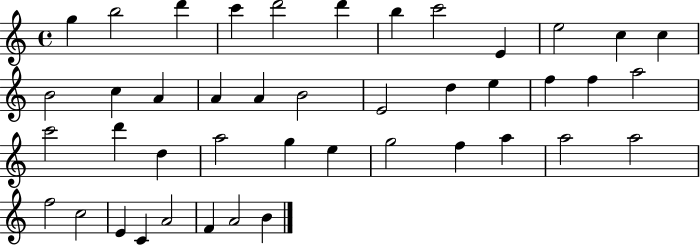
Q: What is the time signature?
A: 4/4